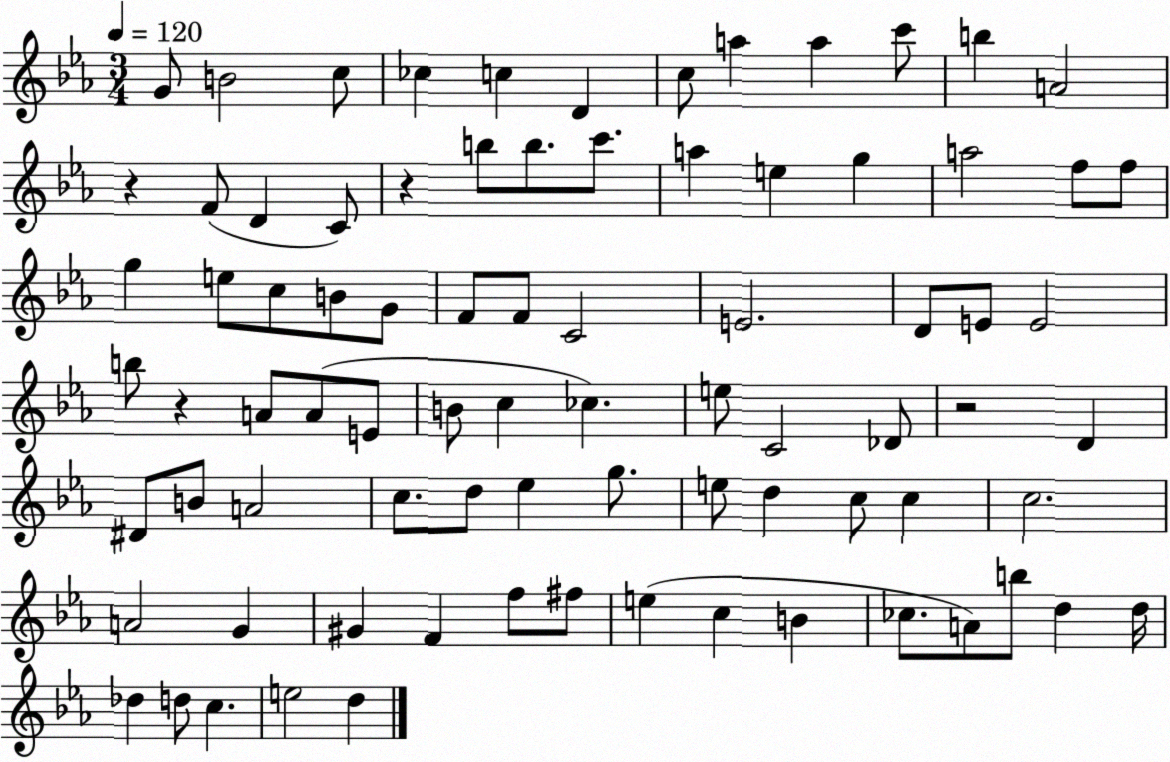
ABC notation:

X:1
T:
M:3/4
L:1/8
Q:1/4=120
K:Eb
G =B4 c | _c2 =c2 D2 | c =a2 =a2 c' | =b2 =A4 |
z2 (F D2 C) | z2 =b =b3/2 c'3/2 | =a2 =e2 g2 | =a4 f f |
g2 =e c =B G | F F C4 | =E6 | D =E =E4 |
=b z2 =A (=A =E | =B c2 _c3) | =e C4 _D | z4 D2 |
^D =B =A4 | c3/2 d e2 g3/2 | =e d2 c c2 | c6 |
=A4 G2 | ^G2 F2 f ^f | (=e2 c2 =B2 | _c3/2 =A) =b d2 d/2 |
_d2 =d c3 | =e4 d2 |]